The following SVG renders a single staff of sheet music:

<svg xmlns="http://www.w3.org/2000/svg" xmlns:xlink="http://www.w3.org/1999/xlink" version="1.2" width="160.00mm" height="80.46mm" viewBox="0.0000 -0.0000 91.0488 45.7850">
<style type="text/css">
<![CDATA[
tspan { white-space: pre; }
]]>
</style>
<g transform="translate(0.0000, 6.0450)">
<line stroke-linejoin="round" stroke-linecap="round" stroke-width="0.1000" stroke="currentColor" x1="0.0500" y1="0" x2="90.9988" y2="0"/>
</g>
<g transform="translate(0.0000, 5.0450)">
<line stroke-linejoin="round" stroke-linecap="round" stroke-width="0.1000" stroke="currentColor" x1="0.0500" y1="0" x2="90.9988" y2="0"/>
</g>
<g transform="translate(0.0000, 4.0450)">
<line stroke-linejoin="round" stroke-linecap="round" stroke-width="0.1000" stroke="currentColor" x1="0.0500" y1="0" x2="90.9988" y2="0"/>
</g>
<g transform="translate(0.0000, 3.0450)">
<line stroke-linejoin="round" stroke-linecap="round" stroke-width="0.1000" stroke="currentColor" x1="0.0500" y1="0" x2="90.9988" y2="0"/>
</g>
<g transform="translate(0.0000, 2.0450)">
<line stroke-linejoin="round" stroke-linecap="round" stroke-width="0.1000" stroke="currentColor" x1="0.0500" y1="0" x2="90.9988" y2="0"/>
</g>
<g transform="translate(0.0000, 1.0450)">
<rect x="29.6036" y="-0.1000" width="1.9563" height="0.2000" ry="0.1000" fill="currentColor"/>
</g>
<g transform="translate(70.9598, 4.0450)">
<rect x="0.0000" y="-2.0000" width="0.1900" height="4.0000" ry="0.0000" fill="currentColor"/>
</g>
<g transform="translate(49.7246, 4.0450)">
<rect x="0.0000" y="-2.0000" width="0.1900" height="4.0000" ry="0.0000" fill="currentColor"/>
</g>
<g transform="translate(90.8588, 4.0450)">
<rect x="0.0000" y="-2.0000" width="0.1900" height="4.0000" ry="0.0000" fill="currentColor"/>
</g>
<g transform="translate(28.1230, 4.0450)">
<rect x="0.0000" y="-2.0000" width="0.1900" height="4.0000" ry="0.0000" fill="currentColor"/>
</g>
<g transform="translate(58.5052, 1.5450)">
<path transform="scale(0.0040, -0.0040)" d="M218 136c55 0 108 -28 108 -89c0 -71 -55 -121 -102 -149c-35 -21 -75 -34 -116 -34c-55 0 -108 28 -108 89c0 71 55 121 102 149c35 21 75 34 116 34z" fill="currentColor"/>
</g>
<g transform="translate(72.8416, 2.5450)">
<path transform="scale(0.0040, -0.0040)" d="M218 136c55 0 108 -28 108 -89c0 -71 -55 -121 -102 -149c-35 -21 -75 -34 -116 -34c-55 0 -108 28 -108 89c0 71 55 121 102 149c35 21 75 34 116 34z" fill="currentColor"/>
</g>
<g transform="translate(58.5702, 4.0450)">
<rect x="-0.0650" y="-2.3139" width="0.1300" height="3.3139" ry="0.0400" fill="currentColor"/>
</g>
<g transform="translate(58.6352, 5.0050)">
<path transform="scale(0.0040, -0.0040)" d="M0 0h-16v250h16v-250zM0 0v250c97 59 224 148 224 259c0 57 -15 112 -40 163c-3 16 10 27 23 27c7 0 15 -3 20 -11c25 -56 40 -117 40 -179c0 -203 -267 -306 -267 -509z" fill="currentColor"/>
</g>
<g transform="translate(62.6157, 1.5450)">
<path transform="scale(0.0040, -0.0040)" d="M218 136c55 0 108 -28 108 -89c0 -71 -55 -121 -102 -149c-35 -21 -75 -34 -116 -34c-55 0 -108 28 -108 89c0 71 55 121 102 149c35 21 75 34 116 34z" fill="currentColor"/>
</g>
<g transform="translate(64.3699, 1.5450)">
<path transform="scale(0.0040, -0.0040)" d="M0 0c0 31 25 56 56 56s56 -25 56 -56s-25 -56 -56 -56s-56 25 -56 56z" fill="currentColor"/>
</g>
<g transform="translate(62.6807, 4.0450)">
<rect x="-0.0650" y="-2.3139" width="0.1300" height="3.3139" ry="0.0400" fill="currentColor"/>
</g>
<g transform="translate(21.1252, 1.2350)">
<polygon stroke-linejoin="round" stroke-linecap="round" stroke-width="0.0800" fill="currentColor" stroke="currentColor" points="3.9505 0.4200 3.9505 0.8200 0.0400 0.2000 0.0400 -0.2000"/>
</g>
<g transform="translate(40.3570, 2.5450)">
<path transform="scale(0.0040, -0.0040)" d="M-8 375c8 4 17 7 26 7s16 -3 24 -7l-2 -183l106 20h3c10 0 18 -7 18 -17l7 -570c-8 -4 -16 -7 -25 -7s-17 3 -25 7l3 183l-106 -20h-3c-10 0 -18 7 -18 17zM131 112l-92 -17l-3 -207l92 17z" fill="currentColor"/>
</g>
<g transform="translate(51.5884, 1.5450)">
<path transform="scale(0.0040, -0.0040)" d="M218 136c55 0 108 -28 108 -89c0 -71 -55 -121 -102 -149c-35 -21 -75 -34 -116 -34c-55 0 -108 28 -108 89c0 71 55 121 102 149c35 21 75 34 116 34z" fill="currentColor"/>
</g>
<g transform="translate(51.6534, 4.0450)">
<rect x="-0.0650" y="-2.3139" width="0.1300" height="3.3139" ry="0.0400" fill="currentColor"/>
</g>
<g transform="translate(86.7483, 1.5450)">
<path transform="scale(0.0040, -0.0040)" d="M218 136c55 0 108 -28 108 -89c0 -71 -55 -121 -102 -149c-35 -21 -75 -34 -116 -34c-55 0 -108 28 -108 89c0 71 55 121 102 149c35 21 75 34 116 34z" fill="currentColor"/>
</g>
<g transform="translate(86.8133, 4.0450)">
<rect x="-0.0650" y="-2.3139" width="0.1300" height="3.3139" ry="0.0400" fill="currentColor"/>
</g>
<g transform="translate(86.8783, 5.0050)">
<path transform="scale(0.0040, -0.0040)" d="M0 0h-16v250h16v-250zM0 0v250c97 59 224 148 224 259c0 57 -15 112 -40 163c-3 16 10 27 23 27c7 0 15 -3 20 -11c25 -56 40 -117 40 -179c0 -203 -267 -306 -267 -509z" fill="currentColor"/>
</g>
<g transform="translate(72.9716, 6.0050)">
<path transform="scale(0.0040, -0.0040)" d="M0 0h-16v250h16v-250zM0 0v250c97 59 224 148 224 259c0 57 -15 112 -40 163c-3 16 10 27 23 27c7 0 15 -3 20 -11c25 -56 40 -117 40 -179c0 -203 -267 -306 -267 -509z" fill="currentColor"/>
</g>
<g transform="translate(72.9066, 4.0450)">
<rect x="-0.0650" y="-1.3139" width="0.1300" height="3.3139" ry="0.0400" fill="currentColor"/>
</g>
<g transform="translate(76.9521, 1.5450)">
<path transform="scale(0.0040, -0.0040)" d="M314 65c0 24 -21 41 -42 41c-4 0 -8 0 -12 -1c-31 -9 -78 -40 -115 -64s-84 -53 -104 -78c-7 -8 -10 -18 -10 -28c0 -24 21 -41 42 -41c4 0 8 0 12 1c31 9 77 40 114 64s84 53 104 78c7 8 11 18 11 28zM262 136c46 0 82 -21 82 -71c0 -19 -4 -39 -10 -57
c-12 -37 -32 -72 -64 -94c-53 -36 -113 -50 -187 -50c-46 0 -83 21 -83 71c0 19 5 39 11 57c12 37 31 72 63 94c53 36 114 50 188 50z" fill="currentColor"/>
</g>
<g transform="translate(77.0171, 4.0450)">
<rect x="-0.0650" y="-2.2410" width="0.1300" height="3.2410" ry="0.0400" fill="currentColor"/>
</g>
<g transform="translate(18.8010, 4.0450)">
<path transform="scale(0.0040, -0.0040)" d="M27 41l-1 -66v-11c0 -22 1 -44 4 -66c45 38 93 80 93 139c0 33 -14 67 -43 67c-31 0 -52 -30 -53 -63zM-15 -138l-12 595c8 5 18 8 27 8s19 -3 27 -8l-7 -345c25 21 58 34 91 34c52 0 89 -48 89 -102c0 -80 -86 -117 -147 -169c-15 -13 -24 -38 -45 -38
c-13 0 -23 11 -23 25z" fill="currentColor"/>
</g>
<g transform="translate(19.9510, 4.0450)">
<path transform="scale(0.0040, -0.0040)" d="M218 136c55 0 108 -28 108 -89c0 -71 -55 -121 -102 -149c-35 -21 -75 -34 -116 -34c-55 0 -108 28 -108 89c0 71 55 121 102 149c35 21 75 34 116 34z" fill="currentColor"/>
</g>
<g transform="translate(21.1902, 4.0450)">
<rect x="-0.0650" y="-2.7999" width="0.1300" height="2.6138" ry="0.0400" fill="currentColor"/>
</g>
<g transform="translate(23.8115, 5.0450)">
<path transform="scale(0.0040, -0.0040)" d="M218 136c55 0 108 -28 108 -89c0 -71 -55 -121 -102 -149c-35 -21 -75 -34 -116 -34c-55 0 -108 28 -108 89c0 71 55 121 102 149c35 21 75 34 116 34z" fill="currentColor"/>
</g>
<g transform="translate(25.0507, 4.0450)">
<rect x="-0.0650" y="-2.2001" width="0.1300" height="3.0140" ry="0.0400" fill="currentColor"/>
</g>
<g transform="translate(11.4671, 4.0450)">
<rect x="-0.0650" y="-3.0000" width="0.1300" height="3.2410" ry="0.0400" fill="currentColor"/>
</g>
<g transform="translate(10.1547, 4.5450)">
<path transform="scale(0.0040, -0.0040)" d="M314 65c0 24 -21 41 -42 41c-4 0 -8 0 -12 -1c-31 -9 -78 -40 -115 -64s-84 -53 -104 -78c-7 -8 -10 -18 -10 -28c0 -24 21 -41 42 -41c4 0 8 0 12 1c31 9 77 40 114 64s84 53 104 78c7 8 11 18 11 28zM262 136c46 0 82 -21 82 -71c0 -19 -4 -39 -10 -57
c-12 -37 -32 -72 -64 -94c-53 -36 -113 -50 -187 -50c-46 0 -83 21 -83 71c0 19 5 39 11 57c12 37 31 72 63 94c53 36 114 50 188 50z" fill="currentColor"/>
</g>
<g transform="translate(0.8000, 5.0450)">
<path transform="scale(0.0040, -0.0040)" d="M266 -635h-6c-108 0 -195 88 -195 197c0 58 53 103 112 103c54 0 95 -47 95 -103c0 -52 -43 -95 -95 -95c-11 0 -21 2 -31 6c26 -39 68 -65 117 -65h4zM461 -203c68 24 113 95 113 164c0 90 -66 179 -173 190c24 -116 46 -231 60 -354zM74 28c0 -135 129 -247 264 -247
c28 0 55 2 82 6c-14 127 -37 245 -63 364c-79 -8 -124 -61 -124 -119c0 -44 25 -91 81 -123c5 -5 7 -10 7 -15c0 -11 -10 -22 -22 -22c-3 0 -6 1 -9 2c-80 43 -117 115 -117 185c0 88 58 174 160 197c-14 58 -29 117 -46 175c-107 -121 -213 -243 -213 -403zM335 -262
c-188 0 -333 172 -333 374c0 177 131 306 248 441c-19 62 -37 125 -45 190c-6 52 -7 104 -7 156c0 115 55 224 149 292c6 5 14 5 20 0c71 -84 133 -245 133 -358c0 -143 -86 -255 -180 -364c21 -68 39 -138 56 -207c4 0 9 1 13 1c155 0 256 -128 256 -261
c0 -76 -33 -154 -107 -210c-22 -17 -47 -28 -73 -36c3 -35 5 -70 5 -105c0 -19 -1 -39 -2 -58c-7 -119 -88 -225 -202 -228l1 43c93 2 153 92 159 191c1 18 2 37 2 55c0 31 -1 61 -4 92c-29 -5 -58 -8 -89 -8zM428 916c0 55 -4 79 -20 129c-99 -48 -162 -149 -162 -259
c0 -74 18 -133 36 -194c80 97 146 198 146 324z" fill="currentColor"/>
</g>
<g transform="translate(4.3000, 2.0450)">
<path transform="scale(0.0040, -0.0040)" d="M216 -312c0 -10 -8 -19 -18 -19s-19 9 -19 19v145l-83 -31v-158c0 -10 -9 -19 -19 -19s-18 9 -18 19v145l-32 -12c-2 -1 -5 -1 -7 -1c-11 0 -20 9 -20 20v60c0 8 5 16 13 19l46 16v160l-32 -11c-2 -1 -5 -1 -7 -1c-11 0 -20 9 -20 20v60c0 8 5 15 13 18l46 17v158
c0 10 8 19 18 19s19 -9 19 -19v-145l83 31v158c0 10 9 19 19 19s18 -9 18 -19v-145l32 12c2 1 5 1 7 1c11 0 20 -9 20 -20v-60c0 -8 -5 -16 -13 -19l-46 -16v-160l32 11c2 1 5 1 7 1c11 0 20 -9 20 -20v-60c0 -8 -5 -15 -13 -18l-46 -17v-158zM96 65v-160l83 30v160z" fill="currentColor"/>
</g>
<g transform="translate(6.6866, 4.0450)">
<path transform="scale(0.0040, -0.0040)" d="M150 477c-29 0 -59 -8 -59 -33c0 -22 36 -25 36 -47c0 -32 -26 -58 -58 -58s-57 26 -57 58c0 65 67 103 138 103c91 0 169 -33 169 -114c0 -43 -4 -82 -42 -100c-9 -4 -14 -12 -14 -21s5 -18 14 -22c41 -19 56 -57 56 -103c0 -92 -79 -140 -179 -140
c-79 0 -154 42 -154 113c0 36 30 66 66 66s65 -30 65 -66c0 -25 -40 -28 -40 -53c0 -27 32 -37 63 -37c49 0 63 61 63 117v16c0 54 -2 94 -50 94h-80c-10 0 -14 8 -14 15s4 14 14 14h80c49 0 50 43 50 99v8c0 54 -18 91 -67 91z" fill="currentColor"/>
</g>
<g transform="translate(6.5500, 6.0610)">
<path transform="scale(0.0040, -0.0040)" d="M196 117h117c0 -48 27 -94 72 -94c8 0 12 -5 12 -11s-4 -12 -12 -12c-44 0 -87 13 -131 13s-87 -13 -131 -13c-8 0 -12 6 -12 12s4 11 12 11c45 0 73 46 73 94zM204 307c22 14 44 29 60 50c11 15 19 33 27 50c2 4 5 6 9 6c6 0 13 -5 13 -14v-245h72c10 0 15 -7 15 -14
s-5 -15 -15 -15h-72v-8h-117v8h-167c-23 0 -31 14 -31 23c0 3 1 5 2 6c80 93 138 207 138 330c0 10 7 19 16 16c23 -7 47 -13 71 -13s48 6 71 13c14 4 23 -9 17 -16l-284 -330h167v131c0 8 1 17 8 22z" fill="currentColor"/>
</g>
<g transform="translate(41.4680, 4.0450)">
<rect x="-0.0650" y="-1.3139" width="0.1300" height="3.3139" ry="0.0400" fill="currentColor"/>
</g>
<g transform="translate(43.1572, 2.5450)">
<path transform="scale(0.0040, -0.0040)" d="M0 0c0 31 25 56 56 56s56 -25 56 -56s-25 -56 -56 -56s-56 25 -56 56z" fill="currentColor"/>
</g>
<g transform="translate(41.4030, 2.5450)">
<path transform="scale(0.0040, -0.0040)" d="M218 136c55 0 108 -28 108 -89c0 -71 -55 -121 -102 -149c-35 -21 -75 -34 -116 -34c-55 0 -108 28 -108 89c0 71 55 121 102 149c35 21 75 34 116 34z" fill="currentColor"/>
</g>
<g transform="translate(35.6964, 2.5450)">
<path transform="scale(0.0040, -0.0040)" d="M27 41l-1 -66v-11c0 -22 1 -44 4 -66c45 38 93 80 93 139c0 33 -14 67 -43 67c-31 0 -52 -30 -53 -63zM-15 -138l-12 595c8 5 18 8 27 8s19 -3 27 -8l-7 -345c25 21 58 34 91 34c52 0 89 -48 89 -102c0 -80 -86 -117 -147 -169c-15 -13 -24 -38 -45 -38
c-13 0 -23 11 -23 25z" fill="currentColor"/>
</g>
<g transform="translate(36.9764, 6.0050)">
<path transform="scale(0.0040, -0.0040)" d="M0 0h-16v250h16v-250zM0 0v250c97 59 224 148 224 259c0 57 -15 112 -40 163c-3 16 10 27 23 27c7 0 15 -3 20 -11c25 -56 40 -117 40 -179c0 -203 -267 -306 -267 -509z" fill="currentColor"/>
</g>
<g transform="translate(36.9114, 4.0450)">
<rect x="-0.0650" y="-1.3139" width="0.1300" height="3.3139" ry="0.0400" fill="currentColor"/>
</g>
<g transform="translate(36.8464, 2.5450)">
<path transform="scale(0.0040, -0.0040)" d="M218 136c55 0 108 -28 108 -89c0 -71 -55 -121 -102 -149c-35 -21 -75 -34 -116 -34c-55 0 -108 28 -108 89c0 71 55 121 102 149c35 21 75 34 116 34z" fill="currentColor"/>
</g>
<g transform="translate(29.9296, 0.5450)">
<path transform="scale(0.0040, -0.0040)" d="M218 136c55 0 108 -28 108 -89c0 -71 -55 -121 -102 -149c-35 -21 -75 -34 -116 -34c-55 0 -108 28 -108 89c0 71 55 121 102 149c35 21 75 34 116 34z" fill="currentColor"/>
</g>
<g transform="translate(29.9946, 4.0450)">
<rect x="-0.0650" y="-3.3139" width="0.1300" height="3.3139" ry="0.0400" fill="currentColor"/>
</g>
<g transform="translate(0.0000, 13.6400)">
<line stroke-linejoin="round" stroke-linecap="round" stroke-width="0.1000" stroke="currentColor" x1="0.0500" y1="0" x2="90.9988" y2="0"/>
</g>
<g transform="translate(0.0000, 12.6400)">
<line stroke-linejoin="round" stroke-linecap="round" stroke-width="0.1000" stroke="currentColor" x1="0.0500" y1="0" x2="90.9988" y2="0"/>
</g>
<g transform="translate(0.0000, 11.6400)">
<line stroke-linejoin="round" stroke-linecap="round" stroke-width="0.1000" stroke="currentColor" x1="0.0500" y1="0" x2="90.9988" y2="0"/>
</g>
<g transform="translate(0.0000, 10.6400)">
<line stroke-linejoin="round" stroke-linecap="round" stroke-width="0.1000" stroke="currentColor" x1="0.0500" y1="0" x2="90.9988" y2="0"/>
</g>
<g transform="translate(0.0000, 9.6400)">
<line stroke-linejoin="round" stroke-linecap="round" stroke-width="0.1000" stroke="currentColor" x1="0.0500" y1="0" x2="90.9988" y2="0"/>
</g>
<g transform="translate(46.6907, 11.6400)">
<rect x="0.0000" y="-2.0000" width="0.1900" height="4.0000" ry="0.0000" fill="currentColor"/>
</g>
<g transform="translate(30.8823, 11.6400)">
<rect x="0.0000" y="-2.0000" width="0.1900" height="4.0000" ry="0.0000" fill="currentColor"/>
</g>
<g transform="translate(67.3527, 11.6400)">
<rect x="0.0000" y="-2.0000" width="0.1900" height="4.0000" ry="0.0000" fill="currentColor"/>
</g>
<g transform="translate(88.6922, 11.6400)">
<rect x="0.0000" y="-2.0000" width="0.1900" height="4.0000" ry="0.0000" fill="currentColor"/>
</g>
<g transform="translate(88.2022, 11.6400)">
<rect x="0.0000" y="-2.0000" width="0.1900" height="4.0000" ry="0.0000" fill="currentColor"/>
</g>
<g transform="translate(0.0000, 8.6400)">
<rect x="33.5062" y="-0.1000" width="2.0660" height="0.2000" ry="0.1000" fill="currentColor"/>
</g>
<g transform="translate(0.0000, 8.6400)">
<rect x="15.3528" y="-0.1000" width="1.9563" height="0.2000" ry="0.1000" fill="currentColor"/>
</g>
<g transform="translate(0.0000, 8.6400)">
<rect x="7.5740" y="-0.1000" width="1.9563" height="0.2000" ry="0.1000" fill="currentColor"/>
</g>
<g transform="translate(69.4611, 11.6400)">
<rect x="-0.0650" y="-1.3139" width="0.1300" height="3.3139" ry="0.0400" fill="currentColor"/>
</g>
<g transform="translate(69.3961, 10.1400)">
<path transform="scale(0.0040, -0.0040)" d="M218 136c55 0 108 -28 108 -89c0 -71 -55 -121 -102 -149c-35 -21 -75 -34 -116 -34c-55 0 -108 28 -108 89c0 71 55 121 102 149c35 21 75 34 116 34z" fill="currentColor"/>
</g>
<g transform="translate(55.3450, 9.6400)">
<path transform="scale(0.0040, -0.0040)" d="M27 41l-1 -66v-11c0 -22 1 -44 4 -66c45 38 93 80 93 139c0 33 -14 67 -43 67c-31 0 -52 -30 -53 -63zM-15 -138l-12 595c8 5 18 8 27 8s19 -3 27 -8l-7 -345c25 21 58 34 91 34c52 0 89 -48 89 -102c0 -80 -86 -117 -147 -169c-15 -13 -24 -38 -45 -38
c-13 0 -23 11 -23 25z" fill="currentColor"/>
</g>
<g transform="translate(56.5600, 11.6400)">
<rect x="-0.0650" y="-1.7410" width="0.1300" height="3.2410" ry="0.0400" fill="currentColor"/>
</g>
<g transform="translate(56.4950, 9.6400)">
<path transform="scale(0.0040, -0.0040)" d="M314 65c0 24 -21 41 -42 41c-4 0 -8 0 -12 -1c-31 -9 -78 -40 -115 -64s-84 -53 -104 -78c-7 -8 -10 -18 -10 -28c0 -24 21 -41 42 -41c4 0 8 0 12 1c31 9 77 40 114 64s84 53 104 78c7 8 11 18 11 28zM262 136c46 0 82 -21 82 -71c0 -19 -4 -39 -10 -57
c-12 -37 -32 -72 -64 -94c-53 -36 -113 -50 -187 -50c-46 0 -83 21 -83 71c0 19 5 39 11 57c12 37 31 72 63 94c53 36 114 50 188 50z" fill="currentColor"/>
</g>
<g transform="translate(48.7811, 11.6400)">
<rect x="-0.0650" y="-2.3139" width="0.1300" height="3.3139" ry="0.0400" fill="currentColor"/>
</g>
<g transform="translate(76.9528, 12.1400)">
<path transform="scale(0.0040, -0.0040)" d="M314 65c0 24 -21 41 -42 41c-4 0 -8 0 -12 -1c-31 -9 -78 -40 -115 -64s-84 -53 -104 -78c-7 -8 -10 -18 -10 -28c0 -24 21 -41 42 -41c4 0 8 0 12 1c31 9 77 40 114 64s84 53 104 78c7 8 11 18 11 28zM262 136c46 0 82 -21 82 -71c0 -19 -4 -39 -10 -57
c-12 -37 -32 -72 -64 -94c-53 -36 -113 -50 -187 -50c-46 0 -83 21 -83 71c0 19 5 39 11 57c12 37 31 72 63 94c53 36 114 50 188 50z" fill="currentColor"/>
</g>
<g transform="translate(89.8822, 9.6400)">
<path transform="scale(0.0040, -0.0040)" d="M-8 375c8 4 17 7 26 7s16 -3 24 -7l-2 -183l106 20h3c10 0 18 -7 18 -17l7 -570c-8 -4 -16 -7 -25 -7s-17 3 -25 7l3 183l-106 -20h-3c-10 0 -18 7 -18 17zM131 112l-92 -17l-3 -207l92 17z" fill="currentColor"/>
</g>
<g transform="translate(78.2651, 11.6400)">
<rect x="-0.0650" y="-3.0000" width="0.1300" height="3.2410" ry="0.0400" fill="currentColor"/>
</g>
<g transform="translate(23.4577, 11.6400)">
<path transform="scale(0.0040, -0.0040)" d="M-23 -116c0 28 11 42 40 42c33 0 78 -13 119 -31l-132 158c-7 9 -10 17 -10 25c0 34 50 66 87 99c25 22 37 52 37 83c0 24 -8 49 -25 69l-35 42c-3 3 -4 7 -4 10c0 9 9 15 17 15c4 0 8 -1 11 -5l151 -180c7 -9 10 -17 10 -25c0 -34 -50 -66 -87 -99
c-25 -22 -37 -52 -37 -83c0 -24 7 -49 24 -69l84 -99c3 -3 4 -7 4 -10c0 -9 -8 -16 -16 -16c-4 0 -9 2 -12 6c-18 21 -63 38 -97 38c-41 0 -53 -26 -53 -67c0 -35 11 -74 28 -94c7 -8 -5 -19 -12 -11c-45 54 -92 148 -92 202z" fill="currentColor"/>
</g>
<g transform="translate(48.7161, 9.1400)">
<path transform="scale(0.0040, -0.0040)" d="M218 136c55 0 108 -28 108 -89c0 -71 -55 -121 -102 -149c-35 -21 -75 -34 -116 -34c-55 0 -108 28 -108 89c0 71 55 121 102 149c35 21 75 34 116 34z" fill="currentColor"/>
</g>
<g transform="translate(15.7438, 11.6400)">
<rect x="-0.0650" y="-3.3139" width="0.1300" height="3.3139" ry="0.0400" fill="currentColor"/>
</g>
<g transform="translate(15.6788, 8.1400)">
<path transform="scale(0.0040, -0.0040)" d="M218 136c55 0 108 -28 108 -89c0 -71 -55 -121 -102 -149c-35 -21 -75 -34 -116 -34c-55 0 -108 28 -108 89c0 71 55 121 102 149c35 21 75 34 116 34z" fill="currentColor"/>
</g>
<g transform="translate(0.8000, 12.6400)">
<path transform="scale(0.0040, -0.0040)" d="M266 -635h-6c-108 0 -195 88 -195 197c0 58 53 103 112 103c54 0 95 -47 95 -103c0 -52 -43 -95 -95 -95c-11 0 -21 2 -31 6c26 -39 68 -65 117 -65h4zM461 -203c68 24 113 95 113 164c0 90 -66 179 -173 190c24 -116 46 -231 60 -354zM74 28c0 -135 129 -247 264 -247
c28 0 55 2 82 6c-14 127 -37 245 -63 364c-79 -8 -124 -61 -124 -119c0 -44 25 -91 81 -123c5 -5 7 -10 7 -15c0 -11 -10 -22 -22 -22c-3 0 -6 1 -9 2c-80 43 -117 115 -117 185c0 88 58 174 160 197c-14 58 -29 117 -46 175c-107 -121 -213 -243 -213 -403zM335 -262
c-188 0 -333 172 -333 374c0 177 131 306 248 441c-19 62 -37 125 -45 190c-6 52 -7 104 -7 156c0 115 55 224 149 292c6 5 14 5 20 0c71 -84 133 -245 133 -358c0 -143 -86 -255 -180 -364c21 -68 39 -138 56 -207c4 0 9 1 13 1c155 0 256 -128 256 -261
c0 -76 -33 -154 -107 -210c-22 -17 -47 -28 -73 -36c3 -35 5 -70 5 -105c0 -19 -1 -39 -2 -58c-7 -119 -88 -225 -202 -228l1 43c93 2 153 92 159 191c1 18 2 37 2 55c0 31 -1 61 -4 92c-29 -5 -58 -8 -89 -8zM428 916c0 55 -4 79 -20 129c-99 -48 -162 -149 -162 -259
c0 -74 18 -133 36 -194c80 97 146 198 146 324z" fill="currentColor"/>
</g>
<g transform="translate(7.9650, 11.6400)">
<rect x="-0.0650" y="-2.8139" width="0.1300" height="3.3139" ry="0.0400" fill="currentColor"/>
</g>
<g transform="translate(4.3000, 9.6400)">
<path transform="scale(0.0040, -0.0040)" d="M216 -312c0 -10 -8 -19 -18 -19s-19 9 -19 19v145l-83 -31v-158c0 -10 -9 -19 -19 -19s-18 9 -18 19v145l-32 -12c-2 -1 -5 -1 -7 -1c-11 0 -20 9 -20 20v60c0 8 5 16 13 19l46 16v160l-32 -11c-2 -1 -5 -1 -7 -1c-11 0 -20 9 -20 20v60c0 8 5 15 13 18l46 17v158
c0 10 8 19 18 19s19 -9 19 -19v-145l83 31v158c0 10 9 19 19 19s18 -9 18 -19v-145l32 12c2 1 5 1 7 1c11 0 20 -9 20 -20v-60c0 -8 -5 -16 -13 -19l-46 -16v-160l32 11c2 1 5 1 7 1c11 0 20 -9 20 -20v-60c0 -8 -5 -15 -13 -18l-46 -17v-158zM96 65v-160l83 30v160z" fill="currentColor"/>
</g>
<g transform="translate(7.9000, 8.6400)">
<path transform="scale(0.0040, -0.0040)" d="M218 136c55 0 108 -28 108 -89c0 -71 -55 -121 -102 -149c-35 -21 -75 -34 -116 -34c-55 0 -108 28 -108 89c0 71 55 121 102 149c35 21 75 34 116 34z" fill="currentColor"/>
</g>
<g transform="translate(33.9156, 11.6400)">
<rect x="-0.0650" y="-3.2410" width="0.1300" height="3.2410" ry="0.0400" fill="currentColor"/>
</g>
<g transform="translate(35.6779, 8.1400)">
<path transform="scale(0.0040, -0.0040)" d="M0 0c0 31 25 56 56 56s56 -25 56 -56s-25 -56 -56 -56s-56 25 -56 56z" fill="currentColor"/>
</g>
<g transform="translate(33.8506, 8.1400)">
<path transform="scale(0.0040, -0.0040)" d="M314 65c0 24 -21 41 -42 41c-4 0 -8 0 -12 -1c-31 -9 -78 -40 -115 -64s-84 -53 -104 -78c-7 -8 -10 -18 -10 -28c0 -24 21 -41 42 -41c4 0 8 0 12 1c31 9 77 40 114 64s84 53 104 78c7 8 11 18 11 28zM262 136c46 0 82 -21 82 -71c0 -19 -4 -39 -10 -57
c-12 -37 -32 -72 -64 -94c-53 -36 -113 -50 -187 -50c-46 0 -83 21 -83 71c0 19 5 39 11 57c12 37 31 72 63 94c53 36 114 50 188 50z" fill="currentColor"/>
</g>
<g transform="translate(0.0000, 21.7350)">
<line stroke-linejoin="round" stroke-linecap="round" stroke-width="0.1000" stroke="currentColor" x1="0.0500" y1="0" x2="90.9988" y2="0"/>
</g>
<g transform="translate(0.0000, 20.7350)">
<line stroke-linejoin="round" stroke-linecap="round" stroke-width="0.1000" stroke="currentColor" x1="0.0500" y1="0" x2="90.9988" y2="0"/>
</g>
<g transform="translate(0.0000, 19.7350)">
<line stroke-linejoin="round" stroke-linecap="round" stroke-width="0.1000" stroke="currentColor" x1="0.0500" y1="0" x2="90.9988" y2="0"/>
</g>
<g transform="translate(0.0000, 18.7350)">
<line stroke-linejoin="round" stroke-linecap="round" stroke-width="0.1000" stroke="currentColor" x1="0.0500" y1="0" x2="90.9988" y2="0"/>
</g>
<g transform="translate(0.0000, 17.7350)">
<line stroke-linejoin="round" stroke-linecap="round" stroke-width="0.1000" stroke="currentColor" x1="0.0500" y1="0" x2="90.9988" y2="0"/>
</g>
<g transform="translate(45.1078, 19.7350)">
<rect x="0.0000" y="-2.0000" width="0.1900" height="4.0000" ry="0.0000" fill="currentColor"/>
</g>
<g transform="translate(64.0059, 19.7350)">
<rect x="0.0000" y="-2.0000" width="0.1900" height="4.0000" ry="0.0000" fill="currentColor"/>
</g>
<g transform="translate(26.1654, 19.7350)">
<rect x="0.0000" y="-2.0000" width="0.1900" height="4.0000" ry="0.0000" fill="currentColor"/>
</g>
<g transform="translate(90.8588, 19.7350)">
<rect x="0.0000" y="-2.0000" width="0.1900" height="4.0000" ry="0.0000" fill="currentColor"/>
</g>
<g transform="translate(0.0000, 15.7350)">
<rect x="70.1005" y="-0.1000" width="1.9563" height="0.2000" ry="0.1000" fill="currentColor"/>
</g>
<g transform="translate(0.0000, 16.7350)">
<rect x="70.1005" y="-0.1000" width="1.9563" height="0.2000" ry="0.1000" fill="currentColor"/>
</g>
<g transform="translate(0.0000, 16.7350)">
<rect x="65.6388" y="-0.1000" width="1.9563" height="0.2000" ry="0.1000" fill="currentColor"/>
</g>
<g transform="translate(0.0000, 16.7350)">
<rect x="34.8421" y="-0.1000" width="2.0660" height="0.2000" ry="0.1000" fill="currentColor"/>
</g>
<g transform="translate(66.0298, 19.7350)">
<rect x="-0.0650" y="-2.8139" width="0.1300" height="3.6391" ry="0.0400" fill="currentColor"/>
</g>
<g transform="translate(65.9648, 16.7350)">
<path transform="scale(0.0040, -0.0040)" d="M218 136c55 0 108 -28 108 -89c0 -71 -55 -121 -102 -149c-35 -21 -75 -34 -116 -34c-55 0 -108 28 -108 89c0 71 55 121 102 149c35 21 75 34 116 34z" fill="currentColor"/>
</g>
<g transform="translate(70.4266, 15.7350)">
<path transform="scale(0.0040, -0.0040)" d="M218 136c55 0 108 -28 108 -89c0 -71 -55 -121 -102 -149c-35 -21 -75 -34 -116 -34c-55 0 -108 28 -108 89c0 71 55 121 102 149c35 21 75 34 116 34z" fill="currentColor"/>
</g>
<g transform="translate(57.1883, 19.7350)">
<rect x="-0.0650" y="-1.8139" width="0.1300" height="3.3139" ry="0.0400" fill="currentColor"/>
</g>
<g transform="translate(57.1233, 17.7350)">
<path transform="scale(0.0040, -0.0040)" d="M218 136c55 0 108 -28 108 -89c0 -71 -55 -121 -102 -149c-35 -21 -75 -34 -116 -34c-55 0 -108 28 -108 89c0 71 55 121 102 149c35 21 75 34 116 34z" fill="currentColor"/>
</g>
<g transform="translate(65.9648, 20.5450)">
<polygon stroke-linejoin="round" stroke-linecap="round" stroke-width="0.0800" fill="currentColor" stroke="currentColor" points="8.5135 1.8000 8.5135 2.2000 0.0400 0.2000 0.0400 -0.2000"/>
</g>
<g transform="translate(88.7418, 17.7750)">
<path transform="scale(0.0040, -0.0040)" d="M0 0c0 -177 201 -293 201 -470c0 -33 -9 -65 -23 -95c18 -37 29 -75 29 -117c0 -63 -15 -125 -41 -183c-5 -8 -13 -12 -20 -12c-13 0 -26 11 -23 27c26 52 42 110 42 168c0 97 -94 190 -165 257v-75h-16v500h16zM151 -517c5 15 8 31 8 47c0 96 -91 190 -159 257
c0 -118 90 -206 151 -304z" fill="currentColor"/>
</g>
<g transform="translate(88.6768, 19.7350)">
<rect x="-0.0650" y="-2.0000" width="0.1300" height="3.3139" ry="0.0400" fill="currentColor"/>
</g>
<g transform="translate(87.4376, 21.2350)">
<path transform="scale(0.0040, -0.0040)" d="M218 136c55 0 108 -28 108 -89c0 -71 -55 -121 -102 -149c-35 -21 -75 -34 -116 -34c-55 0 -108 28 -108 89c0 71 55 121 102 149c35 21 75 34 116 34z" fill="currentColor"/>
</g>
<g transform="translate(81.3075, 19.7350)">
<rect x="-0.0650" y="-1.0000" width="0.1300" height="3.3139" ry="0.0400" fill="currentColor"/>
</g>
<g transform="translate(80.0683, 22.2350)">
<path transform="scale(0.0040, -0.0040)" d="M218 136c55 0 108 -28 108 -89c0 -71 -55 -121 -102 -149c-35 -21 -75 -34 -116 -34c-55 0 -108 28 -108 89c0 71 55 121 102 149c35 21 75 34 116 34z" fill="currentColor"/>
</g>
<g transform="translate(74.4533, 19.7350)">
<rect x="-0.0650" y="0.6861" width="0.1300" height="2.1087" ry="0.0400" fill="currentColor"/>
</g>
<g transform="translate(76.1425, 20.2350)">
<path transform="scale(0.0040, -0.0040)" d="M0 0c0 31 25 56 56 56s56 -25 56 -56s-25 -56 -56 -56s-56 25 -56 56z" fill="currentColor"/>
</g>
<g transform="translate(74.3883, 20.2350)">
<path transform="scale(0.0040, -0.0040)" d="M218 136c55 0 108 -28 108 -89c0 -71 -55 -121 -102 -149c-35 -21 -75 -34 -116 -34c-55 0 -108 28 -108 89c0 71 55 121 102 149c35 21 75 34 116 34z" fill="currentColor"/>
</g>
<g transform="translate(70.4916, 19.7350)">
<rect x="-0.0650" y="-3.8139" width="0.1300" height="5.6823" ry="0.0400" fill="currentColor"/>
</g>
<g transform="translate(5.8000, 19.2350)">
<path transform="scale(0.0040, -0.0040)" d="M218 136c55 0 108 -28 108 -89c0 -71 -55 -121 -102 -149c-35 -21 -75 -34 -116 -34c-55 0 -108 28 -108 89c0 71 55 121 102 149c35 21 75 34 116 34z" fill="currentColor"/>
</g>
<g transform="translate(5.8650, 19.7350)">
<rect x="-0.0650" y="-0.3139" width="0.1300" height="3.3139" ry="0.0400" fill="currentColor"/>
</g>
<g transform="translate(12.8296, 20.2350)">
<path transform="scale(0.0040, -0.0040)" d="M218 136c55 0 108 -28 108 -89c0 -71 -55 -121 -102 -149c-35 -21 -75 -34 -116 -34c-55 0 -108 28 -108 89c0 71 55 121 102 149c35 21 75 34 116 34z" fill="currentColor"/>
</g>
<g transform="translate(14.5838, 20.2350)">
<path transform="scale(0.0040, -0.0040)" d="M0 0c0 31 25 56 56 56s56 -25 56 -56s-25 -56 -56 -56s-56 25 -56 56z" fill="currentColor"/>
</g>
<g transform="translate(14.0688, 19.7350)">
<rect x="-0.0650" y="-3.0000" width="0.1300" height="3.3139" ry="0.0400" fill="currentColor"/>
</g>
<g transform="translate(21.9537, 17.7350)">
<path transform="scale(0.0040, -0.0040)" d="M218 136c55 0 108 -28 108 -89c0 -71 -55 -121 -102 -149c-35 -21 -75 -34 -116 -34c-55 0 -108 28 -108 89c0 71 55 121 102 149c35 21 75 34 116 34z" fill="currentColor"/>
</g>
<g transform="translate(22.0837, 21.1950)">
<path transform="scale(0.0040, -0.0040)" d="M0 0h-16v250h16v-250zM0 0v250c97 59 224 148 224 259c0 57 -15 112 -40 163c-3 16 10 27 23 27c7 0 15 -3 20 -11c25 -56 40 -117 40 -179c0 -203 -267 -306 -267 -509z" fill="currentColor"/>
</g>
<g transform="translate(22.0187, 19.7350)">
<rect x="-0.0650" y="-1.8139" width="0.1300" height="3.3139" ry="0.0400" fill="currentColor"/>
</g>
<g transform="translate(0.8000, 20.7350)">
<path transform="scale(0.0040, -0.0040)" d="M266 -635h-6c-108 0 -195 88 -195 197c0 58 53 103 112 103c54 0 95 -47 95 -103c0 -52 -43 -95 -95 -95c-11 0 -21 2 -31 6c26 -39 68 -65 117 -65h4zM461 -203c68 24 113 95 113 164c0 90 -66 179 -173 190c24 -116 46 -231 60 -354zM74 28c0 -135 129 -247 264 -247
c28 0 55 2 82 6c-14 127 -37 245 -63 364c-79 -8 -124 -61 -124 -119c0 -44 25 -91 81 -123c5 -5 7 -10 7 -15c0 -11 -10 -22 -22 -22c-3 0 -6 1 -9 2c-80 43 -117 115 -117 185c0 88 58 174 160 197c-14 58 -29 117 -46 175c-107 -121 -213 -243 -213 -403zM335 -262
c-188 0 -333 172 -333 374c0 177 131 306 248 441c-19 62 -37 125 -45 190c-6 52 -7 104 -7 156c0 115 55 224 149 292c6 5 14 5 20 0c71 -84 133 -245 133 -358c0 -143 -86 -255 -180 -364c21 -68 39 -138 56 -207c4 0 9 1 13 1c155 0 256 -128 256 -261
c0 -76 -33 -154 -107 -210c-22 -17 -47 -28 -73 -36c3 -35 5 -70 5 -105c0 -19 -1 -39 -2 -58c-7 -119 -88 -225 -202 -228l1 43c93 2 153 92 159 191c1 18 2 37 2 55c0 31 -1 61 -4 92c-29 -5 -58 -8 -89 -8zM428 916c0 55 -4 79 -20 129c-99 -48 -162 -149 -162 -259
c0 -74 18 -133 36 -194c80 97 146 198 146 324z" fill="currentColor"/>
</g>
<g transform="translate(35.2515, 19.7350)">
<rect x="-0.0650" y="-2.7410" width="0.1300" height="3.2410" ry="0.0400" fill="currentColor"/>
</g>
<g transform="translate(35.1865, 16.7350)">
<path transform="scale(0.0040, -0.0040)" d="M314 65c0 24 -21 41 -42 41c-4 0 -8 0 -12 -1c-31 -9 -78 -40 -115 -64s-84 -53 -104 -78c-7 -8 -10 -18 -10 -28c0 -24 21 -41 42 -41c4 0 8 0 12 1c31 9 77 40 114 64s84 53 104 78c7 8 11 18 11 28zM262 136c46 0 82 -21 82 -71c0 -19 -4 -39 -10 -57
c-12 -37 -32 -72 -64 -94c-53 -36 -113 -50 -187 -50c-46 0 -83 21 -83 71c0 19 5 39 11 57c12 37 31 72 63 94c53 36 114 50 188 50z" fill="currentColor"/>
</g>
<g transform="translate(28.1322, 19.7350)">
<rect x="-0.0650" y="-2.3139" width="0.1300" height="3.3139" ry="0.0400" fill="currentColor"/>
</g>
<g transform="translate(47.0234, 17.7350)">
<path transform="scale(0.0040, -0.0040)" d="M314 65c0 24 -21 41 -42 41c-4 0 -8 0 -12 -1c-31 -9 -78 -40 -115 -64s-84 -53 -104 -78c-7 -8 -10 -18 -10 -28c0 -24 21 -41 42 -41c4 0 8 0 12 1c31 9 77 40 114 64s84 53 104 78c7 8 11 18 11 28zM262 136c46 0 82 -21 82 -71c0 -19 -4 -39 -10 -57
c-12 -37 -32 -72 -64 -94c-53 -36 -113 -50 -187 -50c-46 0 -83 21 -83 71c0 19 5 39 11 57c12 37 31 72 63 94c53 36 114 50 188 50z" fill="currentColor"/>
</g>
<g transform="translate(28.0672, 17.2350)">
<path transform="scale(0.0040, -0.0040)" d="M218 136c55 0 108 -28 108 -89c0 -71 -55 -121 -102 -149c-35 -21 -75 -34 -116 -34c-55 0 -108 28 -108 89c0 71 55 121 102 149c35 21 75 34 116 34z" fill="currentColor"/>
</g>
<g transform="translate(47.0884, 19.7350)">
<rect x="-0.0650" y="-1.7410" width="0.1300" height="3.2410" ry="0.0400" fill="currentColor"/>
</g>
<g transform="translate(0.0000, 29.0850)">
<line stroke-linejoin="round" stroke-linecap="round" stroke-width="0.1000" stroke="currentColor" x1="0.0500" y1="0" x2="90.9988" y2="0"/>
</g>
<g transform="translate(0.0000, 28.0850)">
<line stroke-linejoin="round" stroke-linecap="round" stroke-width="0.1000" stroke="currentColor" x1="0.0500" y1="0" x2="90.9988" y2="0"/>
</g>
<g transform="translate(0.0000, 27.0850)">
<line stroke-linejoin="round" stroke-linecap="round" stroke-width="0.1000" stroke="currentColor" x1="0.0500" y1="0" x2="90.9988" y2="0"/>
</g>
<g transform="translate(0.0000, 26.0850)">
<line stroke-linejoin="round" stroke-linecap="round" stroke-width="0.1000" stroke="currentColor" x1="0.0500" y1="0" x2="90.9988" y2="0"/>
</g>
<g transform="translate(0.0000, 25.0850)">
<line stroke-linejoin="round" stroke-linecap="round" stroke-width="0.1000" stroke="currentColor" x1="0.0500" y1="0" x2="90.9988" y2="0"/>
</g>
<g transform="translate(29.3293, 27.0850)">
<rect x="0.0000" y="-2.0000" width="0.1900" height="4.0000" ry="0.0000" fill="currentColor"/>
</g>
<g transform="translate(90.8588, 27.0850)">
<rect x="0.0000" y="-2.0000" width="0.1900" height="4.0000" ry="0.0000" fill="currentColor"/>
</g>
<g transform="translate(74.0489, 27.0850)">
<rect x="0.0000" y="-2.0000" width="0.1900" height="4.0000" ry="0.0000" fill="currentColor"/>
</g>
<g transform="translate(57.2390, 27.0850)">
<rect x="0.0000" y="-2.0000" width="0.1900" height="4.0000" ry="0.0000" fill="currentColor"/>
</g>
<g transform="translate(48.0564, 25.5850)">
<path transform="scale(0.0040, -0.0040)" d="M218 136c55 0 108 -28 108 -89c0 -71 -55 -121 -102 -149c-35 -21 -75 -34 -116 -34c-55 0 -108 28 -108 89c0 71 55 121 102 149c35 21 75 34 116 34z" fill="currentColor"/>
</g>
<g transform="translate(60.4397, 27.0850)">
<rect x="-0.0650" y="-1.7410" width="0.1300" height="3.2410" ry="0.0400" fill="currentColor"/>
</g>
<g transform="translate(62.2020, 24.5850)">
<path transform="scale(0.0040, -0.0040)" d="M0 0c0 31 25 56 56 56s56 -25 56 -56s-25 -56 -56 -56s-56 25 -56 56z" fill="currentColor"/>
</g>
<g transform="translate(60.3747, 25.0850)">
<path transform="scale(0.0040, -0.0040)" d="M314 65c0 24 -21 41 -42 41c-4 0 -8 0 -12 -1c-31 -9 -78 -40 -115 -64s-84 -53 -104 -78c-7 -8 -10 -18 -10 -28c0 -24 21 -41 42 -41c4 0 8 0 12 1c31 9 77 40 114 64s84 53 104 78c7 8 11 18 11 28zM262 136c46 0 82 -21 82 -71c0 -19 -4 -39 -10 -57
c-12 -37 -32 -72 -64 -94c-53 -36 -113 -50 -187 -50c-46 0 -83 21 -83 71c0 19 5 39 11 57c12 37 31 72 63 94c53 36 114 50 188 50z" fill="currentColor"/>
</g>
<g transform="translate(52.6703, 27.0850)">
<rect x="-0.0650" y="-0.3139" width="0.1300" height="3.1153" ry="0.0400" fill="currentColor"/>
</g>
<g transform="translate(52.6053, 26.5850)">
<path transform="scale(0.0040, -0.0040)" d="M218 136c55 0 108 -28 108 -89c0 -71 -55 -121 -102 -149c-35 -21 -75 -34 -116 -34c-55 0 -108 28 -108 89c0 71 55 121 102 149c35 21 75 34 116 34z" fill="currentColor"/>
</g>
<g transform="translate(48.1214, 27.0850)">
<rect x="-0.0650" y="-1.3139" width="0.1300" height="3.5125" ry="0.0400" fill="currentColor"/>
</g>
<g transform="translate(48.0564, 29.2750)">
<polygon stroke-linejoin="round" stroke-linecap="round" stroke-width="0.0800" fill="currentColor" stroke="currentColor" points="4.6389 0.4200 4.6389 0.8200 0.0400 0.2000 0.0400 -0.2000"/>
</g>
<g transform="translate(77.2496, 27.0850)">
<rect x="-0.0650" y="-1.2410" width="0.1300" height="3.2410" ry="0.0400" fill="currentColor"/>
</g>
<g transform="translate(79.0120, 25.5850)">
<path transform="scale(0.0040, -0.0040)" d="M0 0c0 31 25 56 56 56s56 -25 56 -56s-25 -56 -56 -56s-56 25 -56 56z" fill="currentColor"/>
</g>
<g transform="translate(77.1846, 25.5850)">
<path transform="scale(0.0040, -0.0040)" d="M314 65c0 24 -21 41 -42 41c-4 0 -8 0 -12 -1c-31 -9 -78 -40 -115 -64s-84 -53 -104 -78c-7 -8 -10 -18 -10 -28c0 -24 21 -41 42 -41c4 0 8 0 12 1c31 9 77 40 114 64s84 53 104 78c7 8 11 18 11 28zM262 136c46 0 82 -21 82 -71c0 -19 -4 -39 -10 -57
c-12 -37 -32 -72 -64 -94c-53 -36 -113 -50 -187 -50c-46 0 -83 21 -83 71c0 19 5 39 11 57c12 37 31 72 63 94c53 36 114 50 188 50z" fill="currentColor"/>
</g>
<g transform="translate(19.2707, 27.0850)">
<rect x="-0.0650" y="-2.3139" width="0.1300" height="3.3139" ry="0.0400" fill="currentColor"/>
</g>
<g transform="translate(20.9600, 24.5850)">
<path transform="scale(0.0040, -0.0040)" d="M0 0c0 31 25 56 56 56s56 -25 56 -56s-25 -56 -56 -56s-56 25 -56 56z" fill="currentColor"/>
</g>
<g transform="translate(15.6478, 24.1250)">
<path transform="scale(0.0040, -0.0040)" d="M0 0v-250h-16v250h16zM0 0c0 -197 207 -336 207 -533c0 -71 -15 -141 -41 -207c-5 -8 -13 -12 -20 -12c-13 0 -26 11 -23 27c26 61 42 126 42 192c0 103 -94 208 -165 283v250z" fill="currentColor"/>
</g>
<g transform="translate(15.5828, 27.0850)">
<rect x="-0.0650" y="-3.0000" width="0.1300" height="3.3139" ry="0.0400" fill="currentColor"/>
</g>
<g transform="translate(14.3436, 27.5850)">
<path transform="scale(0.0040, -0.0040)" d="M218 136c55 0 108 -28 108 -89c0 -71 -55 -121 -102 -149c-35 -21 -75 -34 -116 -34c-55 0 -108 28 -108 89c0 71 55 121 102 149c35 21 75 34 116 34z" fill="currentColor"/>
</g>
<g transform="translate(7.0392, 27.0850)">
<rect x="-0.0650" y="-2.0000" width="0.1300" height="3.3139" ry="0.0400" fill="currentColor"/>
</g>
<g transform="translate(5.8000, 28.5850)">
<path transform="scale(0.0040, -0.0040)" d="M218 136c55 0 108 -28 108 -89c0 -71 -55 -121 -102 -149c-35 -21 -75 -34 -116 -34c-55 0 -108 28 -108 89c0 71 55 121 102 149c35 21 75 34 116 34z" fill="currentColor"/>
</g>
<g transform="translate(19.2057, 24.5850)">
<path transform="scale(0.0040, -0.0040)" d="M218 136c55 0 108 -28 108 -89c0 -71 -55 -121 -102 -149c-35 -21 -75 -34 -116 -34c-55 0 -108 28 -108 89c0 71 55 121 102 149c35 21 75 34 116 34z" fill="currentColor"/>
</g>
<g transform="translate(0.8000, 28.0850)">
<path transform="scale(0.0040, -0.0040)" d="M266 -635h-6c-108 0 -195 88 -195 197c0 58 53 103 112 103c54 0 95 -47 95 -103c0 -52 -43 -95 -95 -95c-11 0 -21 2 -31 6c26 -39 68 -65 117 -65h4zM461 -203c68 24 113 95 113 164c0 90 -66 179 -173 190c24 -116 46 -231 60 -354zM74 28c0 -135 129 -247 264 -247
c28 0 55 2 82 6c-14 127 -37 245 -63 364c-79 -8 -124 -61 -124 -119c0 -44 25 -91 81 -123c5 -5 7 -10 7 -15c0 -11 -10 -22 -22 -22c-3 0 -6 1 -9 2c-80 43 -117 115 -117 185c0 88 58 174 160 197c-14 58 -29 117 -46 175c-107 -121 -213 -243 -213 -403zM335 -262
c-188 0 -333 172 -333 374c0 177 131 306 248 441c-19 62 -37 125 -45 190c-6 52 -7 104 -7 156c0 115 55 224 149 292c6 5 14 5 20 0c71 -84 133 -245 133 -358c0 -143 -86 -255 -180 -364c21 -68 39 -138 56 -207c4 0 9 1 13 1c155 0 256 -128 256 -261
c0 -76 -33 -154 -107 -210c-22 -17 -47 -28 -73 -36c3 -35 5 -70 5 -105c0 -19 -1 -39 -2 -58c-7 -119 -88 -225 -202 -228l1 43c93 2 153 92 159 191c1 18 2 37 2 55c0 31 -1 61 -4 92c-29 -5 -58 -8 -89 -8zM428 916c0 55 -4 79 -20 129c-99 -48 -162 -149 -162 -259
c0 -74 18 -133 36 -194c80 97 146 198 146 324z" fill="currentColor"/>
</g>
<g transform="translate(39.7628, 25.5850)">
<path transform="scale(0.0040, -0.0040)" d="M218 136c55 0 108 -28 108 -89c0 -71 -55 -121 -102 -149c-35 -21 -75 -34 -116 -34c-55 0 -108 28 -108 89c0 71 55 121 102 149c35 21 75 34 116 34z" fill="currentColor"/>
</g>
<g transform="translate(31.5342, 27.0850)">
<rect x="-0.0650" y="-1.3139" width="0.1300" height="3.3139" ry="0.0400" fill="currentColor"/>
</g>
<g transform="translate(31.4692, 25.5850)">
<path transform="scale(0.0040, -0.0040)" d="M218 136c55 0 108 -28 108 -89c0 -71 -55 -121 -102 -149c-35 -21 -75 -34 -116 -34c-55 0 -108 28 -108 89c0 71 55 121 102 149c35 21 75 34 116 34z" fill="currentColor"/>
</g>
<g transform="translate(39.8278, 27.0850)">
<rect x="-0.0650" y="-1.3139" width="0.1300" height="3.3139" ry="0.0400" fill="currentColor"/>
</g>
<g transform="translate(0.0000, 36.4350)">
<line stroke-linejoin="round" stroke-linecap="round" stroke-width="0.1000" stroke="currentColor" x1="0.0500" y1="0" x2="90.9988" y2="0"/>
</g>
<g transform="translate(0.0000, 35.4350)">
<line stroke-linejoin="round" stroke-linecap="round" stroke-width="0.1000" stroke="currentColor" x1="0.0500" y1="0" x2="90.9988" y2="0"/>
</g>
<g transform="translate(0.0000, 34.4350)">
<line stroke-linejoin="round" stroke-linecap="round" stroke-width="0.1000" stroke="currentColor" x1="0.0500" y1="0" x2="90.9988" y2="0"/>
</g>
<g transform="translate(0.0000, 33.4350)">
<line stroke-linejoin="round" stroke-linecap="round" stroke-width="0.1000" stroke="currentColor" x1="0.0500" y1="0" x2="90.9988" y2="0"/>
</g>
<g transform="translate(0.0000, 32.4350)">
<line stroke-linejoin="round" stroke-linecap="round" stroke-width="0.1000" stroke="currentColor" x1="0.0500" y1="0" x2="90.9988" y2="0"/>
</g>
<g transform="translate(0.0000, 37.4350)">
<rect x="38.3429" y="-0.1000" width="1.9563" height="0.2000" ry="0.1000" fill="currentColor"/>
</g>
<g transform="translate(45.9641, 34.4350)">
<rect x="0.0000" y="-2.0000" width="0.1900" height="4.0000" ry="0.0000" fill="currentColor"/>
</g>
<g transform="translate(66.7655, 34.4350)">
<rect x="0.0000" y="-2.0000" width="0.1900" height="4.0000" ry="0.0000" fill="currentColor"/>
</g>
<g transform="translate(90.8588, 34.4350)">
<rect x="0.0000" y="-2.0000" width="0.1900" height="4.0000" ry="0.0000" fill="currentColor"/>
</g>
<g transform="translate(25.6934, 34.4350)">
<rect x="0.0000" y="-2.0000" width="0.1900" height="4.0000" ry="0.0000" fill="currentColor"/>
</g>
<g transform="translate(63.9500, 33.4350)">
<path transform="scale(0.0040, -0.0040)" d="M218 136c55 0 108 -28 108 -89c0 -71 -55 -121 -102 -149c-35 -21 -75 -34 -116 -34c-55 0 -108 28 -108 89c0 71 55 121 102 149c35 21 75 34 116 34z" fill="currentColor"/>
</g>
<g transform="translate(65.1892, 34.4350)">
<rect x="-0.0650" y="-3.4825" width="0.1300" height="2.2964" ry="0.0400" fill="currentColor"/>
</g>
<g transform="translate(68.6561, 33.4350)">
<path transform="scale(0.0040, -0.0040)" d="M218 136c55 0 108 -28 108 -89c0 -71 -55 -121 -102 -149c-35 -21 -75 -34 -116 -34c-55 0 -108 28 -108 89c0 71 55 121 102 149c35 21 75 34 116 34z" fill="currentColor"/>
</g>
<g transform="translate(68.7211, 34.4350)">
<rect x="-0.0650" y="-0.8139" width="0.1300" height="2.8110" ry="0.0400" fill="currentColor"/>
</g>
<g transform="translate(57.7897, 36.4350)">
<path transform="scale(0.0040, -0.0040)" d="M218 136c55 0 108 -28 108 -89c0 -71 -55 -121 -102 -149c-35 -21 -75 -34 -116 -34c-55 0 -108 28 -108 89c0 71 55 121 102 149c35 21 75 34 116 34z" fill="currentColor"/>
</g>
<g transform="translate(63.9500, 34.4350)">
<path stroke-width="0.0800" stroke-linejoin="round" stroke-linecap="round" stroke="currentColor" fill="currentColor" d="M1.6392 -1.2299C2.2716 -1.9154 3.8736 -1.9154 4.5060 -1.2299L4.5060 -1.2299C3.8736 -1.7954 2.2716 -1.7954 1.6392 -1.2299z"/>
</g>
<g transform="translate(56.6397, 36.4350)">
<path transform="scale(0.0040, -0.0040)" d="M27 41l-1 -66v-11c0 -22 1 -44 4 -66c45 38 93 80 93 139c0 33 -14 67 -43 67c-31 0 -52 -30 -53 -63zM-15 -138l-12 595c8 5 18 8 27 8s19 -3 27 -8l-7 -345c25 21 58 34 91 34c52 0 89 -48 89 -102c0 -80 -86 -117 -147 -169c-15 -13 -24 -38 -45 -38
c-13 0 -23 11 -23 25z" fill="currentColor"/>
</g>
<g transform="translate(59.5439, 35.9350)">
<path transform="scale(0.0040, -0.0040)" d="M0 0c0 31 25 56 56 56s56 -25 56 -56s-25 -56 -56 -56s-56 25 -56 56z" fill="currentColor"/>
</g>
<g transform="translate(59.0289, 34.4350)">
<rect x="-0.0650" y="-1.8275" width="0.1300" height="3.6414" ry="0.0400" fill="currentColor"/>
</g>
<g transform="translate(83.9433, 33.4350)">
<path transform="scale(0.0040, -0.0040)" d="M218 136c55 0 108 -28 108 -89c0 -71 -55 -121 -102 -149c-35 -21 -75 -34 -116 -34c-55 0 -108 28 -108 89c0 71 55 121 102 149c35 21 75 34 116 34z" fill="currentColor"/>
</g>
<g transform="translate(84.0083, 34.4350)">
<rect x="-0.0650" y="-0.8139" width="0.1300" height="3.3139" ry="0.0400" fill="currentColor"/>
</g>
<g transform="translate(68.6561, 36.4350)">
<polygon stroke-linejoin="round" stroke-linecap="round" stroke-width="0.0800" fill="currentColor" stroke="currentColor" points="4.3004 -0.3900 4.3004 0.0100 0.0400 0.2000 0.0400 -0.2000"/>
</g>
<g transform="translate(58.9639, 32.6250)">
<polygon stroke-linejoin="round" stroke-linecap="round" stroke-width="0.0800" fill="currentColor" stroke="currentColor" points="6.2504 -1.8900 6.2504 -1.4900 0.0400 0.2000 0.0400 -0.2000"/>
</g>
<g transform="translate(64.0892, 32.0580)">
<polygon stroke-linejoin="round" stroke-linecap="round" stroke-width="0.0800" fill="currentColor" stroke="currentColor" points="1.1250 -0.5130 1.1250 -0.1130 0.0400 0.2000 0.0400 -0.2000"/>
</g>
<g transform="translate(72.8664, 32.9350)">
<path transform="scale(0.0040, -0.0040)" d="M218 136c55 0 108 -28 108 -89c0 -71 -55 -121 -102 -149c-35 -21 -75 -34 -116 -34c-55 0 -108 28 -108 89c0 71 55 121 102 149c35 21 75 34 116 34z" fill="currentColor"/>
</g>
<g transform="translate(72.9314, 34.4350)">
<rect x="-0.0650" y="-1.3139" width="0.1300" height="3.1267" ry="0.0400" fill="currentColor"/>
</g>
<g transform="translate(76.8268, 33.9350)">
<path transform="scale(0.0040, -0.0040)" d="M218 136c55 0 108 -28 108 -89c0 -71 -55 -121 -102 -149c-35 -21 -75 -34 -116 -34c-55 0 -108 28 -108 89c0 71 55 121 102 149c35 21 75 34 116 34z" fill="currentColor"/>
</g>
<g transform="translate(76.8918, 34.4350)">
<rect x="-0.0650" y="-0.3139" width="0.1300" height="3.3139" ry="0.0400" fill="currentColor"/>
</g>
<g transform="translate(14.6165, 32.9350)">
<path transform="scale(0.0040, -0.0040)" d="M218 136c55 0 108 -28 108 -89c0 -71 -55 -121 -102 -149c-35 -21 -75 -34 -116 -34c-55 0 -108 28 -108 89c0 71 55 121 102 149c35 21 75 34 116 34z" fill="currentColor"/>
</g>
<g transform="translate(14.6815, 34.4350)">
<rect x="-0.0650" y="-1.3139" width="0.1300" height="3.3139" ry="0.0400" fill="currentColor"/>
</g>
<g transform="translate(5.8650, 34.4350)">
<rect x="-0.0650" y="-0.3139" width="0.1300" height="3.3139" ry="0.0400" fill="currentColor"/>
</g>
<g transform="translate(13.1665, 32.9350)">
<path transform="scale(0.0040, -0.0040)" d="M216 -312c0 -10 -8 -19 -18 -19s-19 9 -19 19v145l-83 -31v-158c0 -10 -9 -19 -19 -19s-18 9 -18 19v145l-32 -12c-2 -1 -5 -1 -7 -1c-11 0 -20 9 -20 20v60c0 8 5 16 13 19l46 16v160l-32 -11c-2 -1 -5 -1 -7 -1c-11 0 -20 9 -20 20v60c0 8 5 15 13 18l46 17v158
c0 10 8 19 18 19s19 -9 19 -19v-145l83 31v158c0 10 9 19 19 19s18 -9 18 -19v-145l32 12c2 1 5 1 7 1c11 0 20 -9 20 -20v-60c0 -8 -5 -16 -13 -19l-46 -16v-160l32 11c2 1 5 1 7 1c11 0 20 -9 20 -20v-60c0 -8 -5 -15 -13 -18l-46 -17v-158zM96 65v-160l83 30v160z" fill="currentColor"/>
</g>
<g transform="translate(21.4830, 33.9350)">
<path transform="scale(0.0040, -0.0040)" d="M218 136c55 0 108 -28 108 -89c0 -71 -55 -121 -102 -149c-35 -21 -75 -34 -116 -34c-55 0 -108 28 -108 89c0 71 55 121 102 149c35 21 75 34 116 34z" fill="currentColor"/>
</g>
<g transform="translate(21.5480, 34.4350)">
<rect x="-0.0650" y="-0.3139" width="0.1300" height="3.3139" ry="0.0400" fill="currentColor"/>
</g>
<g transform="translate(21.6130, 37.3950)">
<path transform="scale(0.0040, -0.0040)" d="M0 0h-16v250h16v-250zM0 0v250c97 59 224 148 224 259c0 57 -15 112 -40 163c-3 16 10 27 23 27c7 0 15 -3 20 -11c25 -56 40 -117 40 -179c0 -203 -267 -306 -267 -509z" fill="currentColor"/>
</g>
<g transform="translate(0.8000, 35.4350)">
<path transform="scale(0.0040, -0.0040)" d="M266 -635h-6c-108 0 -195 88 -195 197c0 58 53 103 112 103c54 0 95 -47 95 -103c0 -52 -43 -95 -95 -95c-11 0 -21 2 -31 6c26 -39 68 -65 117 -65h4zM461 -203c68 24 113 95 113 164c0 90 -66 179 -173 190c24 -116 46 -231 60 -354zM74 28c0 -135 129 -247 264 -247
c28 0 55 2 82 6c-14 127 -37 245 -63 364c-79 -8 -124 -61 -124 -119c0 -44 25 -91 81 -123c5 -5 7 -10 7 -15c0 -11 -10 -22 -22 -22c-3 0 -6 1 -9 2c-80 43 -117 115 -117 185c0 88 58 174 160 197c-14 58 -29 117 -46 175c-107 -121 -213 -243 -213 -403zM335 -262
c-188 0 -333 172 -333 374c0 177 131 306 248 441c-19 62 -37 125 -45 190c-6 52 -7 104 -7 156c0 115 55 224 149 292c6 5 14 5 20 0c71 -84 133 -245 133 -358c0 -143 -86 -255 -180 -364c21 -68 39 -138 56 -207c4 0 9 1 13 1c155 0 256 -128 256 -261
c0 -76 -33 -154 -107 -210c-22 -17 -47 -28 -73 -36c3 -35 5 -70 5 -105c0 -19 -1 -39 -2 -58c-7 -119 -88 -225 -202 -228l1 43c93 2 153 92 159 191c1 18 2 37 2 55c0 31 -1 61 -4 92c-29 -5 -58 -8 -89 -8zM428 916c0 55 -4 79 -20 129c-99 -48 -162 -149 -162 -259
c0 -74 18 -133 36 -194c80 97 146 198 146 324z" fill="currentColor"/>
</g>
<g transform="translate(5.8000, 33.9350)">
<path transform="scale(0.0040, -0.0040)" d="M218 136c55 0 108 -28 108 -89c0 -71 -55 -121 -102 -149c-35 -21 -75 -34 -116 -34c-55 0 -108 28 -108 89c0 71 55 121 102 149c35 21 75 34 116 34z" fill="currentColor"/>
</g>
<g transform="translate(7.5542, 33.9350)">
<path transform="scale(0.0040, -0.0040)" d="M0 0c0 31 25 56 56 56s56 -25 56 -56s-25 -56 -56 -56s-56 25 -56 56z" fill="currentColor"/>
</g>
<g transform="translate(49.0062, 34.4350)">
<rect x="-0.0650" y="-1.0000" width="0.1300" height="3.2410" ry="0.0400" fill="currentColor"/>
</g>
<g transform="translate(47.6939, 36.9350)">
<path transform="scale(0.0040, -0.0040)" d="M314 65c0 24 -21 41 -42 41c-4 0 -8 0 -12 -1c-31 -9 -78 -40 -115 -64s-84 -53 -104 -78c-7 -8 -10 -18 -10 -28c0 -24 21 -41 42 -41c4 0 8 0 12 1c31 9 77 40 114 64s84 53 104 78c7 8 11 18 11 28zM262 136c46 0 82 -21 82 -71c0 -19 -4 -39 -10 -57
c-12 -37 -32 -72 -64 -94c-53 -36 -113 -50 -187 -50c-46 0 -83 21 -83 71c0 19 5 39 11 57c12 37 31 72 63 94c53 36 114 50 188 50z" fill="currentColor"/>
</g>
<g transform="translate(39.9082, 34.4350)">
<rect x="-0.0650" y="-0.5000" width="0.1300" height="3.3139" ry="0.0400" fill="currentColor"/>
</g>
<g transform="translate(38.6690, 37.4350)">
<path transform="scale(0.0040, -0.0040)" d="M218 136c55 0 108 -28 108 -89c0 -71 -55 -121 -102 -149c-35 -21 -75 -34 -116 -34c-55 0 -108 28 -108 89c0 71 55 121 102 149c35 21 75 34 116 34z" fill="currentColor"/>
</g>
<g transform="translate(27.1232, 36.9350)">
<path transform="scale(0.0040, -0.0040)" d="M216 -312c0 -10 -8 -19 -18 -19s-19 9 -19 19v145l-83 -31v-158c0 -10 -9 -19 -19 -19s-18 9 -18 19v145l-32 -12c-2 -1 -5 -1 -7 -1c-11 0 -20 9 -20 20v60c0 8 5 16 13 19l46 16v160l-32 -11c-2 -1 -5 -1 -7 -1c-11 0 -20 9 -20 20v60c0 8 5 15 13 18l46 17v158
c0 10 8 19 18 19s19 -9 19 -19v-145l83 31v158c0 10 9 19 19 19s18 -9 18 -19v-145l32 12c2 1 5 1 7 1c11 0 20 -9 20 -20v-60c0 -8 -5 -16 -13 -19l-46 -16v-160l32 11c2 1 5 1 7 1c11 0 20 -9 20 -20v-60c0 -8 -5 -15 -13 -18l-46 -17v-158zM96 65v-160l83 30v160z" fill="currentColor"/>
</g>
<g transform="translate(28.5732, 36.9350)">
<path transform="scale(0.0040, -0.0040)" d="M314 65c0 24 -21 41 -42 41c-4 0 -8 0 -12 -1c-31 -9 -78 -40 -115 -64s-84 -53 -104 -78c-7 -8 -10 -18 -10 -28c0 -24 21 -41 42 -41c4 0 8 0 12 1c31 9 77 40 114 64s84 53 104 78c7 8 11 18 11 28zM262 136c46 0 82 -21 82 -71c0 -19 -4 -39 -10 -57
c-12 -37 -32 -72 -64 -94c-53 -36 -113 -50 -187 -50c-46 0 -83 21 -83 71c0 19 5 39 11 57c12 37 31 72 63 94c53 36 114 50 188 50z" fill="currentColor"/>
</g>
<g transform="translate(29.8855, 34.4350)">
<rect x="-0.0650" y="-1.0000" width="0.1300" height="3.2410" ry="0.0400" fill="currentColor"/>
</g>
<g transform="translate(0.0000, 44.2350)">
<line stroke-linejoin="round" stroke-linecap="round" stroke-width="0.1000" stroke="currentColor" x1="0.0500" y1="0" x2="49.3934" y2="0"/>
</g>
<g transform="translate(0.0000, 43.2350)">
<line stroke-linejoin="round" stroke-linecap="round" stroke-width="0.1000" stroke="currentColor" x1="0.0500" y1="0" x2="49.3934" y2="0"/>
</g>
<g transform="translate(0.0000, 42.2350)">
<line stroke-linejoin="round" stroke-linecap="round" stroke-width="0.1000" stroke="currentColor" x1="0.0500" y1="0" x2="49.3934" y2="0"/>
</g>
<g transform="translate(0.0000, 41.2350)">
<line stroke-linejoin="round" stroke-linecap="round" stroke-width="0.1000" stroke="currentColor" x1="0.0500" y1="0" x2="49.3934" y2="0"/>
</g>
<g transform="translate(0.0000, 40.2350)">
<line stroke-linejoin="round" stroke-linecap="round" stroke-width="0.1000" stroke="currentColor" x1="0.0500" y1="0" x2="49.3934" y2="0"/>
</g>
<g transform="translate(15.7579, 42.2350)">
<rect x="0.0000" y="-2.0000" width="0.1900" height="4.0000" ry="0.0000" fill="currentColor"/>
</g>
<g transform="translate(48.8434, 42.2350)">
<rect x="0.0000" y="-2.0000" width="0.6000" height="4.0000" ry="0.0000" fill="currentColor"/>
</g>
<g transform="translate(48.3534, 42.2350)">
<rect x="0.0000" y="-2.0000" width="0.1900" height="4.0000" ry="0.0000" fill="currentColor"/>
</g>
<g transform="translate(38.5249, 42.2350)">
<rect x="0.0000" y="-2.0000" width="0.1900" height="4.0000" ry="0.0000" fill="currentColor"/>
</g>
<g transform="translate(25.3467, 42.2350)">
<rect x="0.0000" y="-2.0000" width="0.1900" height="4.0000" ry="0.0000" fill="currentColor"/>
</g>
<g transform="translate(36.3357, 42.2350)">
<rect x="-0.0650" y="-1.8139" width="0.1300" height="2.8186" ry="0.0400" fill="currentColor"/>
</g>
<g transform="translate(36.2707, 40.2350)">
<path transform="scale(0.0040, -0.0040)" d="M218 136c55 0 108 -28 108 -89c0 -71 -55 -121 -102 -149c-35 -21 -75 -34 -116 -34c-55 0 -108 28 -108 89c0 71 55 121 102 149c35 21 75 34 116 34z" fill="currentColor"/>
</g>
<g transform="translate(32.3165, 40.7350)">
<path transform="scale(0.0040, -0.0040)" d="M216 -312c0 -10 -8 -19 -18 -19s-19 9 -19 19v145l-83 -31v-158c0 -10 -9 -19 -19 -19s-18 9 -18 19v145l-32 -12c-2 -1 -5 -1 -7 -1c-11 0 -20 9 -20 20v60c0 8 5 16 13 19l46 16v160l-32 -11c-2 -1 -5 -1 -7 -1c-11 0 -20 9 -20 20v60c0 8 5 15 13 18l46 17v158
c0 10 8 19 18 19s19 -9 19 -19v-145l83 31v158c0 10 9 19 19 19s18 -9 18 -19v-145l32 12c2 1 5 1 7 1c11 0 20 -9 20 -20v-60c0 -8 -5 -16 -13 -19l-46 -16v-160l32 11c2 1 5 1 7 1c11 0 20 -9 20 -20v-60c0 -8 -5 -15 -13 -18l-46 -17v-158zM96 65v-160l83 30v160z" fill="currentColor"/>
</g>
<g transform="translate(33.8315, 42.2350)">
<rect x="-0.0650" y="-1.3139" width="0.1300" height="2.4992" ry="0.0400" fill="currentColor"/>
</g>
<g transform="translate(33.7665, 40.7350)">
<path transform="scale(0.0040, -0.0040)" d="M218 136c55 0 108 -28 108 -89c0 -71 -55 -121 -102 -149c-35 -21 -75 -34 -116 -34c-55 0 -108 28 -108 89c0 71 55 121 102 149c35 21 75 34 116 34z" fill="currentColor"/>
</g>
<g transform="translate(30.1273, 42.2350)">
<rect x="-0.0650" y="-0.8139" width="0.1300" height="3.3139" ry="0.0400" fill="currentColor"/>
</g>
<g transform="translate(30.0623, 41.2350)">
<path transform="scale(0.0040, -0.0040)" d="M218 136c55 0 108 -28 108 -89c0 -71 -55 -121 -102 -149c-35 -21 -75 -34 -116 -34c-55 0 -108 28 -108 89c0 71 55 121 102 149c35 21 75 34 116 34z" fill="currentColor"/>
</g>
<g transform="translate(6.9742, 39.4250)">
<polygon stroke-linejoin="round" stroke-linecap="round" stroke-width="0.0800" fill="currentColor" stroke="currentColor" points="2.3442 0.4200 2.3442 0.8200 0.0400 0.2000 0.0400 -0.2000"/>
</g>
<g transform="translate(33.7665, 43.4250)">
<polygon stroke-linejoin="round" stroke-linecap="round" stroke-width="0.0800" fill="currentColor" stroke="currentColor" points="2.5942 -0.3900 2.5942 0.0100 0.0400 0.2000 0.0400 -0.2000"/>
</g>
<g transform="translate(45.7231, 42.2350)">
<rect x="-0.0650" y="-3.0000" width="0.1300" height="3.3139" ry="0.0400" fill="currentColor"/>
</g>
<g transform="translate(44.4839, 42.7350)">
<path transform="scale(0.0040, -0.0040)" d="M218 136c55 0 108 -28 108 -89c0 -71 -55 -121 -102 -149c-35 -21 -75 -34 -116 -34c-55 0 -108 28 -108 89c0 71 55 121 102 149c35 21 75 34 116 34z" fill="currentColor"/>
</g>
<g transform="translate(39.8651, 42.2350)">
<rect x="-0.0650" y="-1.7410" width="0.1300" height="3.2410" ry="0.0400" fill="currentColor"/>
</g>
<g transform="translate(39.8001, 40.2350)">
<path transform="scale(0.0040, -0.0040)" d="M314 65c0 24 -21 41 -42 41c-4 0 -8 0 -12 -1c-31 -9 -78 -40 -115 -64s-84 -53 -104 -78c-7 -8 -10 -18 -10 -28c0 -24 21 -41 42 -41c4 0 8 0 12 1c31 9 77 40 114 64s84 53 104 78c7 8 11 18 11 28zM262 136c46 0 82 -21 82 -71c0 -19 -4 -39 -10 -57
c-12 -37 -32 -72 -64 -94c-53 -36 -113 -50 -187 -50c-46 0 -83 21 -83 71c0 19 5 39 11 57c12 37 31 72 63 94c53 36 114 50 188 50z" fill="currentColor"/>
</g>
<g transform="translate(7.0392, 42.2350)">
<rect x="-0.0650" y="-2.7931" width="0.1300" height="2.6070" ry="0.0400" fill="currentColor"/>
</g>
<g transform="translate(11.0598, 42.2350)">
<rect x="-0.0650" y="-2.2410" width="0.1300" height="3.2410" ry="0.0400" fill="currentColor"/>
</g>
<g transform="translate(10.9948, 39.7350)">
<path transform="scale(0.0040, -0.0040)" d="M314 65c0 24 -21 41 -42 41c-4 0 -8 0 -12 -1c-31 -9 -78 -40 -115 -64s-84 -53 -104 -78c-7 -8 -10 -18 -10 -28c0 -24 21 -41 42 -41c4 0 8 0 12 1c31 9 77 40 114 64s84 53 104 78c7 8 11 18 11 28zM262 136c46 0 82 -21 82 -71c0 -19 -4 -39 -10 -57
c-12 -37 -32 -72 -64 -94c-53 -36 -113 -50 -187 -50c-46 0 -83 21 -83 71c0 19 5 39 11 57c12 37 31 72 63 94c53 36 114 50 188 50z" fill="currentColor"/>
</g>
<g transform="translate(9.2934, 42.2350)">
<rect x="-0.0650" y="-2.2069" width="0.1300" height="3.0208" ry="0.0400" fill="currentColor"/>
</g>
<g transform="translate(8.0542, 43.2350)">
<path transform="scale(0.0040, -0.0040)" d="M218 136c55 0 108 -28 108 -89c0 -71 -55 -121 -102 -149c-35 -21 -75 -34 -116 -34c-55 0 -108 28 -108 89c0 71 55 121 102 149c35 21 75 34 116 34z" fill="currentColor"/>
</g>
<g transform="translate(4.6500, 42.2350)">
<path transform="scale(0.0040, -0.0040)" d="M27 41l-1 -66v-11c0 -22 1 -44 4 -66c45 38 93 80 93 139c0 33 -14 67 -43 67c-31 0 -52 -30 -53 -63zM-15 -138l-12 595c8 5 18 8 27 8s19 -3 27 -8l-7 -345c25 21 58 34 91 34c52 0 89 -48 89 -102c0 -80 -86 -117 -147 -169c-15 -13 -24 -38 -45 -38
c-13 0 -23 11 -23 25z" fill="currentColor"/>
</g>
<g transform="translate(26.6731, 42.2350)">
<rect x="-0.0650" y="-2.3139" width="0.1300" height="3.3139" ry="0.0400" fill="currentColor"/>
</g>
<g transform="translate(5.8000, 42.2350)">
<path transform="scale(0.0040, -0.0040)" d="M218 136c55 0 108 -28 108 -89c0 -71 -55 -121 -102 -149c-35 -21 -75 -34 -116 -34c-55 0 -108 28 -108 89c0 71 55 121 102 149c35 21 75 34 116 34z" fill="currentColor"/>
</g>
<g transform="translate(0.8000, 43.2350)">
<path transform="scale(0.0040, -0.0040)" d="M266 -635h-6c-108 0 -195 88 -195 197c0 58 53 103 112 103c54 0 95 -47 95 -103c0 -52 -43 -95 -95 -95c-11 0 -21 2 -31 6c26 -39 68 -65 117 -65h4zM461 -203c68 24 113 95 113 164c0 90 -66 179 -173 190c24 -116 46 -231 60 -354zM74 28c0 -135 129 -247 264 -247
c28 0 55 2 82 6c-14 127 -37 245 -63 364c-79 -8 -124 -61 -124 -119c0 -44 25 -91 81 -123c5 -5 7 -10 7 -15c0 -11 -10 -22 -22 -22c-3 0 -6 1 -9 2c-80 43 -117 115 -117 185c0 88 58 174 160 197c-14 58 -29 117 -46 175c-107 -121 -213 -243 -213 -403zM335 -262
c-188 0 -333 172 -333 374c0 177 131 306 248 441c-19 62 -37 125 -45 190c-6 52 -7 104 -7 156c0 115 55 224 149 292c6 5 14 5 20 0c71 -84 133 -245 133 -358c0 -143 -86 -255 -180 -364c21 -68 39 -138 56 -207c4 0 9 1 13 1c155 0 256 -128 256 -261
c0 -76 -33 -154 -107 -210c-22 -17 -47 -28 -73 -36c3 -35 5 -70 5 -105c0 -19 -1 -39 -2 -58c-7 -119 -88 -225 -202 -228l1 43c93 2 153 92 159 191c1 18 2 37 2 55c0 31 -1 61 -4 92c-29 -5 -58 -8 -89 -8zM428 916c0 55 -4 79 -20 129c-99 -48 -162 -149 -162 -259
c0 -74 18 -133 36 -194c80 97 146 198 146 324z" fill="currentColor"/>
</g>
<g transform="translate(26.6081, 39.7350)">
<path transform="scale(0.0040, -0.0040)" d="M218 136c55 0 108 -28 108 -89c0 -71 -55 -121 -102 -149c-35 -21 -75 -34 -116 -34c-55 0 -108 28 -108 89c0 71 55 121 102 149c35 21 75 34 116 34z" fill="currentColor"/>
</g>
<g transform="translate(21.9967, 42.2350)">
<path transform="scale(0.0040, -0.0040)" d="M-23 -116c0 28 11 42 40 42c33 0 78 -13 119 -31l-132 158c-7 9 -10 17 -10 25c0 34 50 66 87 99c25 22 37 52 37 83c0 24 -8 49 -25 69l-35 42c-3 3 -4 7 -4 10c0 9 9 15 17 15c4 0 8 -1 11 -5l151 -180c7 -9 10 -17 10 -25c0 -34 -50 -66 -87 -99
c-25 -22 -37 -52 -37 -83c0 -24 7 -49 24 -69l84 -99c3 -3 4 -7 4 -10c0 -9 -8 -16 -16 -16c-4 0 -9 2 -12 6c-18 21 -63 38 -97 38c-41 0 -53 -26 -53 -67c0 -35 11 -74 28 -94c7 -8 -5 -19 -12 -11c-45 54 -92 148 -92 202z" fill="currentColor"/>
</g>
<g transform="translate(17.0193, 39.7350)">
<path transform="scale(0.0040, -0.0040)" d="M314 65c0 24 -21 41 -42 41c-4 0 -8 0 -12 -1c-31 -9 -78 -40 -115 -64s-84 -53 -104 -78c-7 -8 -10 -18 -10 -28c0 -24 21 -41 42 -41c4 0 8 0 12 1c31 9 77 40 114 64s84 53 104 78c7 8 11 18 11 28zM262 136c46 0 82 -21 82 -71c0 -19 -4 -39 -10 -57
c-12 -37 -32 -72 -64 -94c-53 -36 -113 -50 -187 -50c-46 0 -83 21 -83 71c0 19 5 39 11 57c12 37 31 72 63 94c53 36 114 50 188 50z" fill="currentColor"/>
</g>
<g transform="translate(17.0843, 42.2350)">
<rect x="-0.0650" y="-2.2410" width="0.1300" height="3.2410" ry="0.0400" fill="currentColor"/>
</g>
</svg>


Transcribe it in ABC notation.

X:1
T:
M:3/4
L:1/8
K:G
A4 _B G | b2 _e =e3 | g2 g g3 | e g4 g |
a2 b2 z2 | b6 | g2 _f4 | e2 A4 ||
K:C
c2 A3 f | g2 a4 | f4 f2 | a c' A3/2 D2 F/2 |
F2 A g3 | e2 e2 e c | f6 | e6 |
c3 ^e2 c | ^D4 C2 | D4 _E3/2 d/2- | d e c2 d2 |
_B G g4 | g4 z2 | g2 d2 ^e f | f4 A2 |]